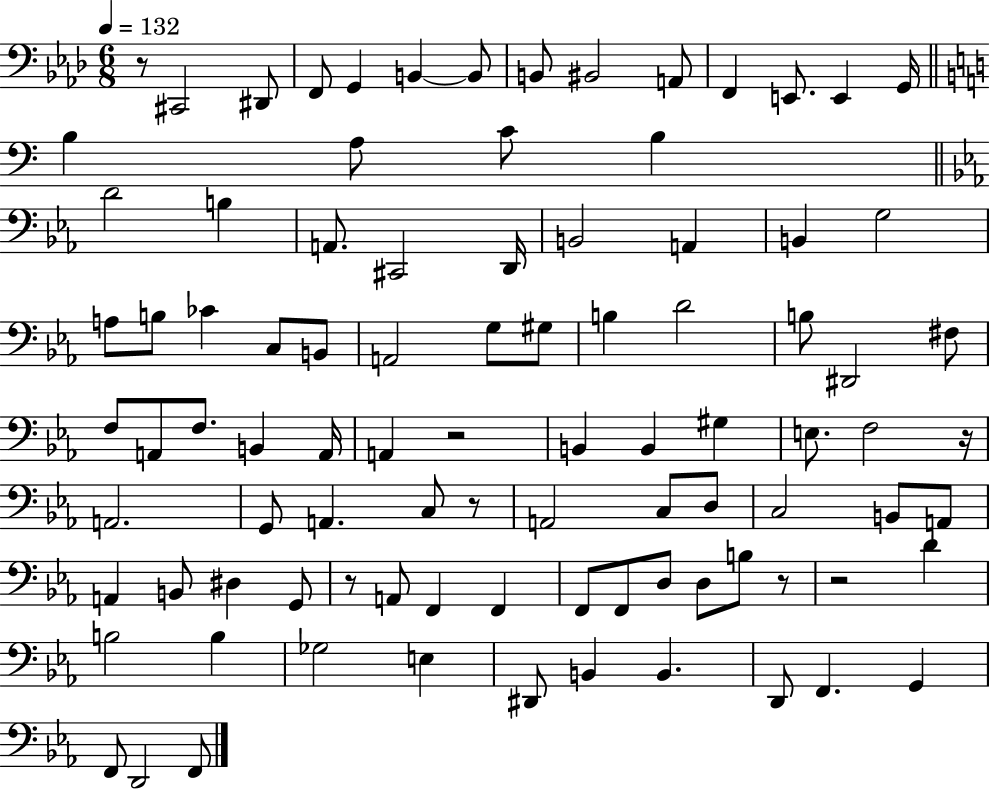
X:1
T:
M:6/8
L:1/8
Q:1/4=132
K:Ab clef=bass
z ^C,,4 ^D,, | F,, G,,2 =B,,2- =B,, | =B,, ^B,,4 =A,, | F,,2 =E,,3/2 =E,,2 G,,/2 ||
K:C clef=bass
B,2 A, C B,2 ||
K:Eb clef=bass
D4 =B,2 | =A,,3/2 ^C,,4 D,,/2 | =B,,4 =A,,2 | =B,,2 G,4 |
=A, =B, _C2 =C, =B,, | =A,,4 G, ^G, | =B,2 D4 | =B, ^D,,4 ^F, |
F, =A,, F,3/2 =B,,2 =A,,/2 | =A,,2 z4 | =B,,2 =B,,2 ^G,2 | =E,3/2 F,4 z/2 |
=A,,6 | G,, =A,,3 C, z | =A,,4 C, D, | C,4 =B,, =A,, |
=A,,2 =B,, ^D,2 G,, | z =A,, F,,2 F,,2 | F,, F,, D, D, =B, z | z4 D2 |
=B,4 =B,2 | _G,4 =E,2 | ^D,, =B,,2 =B,,3 | D,, F,,3 G,,2 |
F,, D,,4 F,, |]